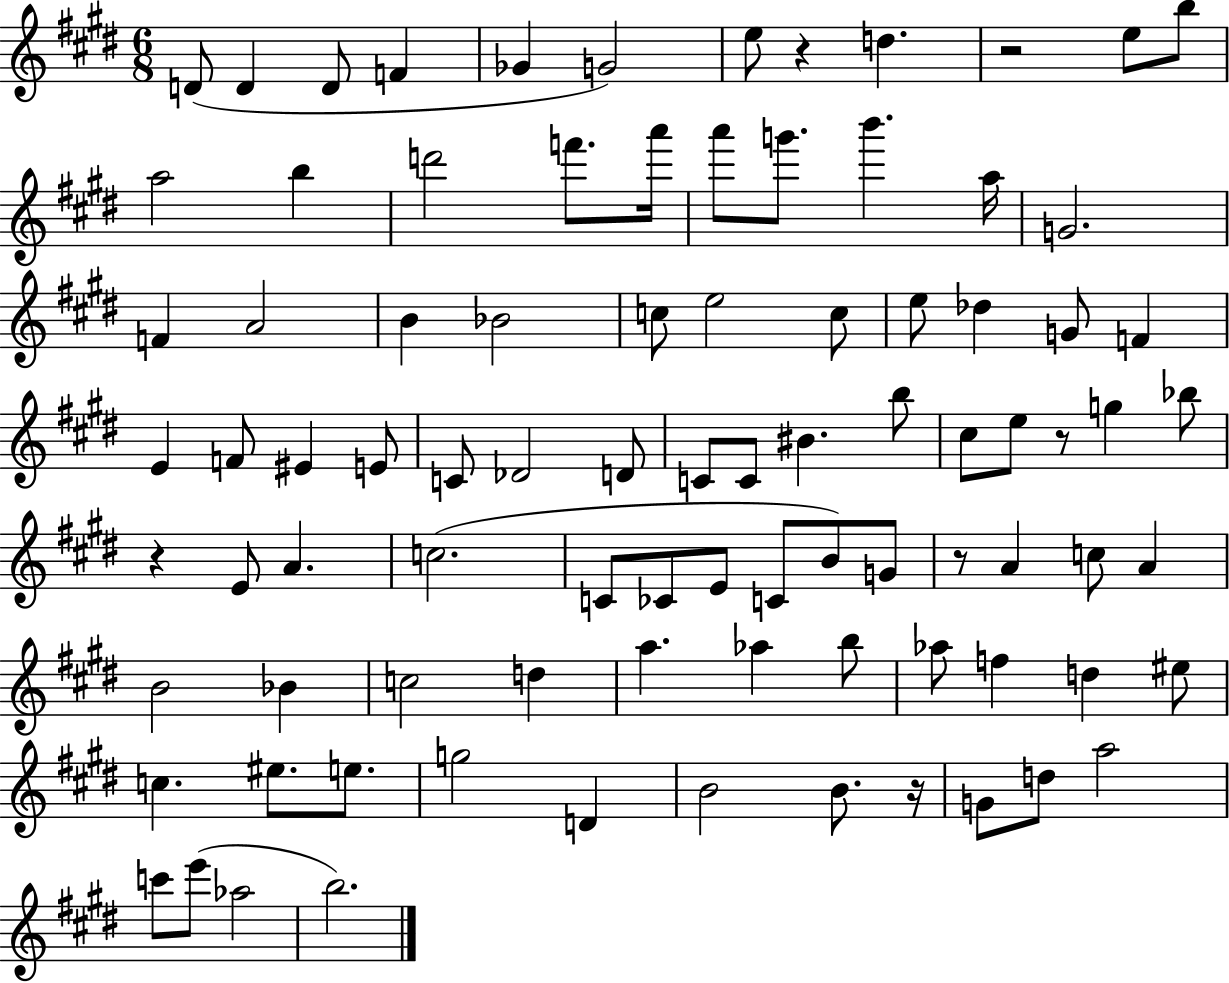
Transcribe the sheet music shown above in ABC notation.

X:1
T:
M:6/8
L:1/8
K:E
(=D =D2 =D =F2 | _G2 =G4) | e z2 =d3 | z4 e b |
a4 b2 | =d'4 =f'3/2 a'/2 | a' =g'3/2 b'3 a/2 | =G6 |
=F2 A4 | B2 _B4 | =c e4 =c | e _d2 =G =F2 |
E2 =F ^E2 =E | =C _D4 =D | =C =C ^B3 =b | c e z =g2 _b |
z2 E A3 | (=c6 | =C _C E =C B) =G | z A2 =c A2 |
B4 _B2 | =c4 =d2 | a3 _a2 b | _a =f2 =d2 ^e |
=c3 ^e3/2 =e3/2 | =g4 =D2 | B4 B3/2 z/2 | =G =d a4 |
=c' (e' _a4 | b6) |]